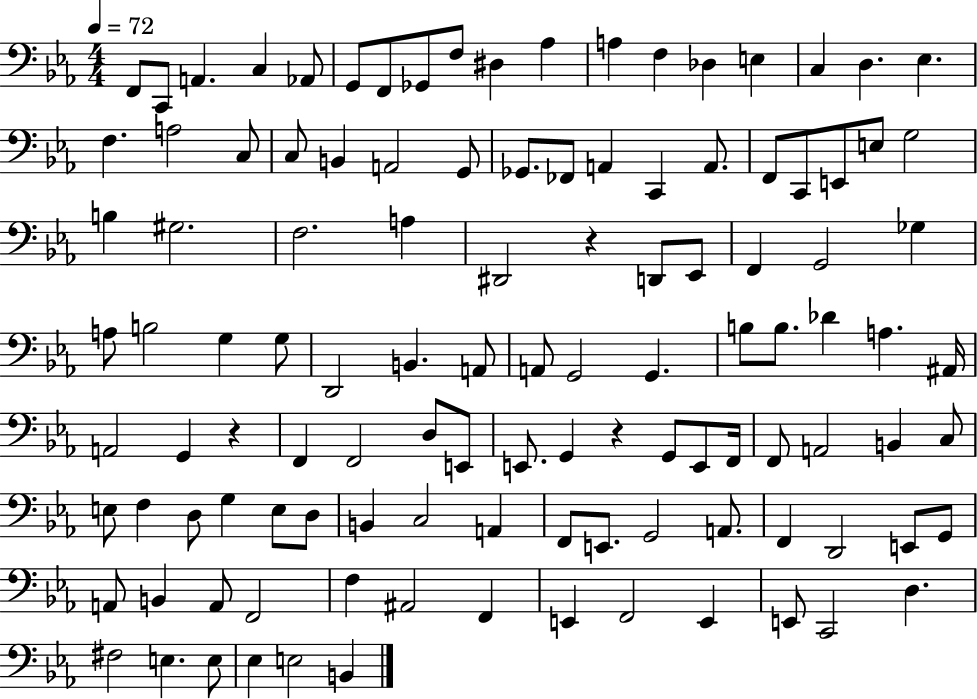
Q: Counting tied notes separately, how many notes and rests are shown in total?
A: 114